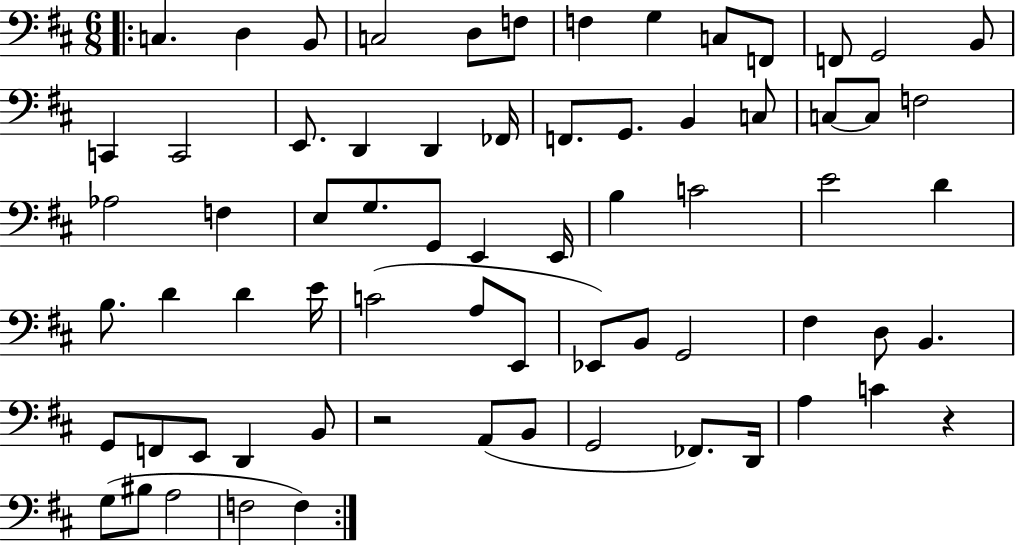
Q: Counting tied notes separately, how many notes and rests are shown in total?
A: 69